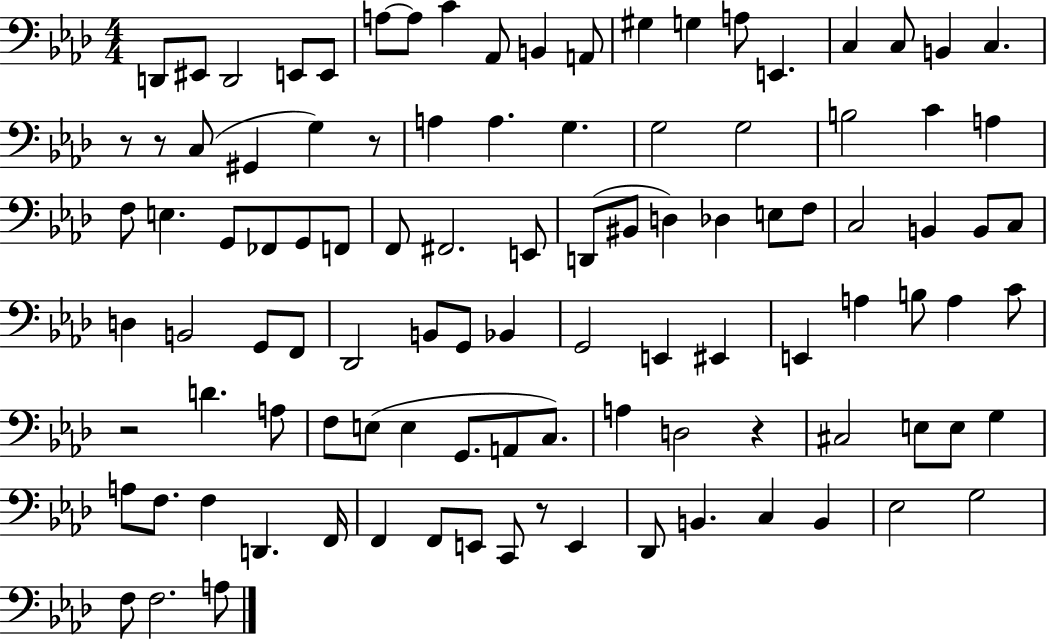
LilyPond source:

{
  \clef bass
  \numericTimeSignature
  \time 4/4
  \key aes \major
  d,8 eis,8 d,2 e,8 e,8 | a8~ a8 c'4 aes,8 b,4 a,8 | gis4 g4 a8 e,4. | c4 c8 b,4 c4. | \break r8 r8 c8( gis,4 g4) r8 | a4 a4. g4. | g2 g2 | b2 c'4 a4 | \break f8 e4. g,8 fes,8 g,8 f,8 | f,8 fis,2. e,8 | d,8( bis,8 d4) des4 e8 f8 | c2 b,4 b,8 c8 | \break d4 b,2 g,8 f,8 | des,2 b,8 g,8 bes,4 | g,2 e,4 eis,4 | e,4 a4 b8 a4 c'8 | \break r2 d'4. a8 | f8 e8( e4 g,8. a,8 c8.) | a4 d2 r4 | cis2 e8 e8 g4 | \break a8 f8. f4 d,4. f,16 | f,4 f,8 e,8 c,8 r8 e,4 | des,8 b,4. c4 b,4 | ees2 g2 | \break f8 f2. a8 | \bar "|."
}